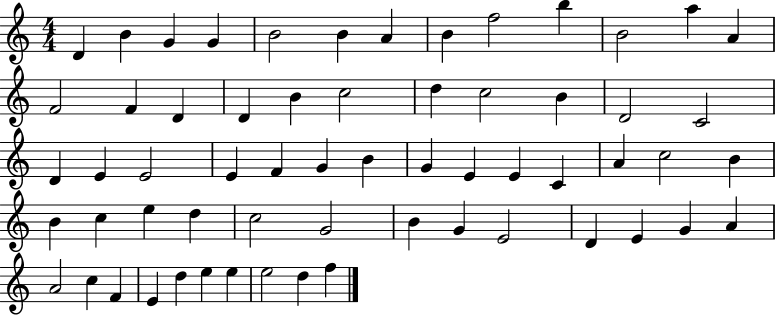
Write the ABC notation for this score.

X:1
T:
M:4/4
L:1/8
K:C
D2 B2 G2 G2 | B4 B2 A2 | B2 f4 b2 | B4 a2 A2 |
F4 F2 D2 | D2 B2 c4 | d2 c4 B2 | D4 C4 |
D2 E2 E4 | E2 F2 G2 B2 | G2 E2 E2 C2 | A2 c4 B2 |
B2 c2 e2 d2 | c4 G4 | B2 G2 E4 | D2 E2 G2 A2 |
A4 c2 F2 | E2 d2 e2 e2 | e4 d2 f2 |]